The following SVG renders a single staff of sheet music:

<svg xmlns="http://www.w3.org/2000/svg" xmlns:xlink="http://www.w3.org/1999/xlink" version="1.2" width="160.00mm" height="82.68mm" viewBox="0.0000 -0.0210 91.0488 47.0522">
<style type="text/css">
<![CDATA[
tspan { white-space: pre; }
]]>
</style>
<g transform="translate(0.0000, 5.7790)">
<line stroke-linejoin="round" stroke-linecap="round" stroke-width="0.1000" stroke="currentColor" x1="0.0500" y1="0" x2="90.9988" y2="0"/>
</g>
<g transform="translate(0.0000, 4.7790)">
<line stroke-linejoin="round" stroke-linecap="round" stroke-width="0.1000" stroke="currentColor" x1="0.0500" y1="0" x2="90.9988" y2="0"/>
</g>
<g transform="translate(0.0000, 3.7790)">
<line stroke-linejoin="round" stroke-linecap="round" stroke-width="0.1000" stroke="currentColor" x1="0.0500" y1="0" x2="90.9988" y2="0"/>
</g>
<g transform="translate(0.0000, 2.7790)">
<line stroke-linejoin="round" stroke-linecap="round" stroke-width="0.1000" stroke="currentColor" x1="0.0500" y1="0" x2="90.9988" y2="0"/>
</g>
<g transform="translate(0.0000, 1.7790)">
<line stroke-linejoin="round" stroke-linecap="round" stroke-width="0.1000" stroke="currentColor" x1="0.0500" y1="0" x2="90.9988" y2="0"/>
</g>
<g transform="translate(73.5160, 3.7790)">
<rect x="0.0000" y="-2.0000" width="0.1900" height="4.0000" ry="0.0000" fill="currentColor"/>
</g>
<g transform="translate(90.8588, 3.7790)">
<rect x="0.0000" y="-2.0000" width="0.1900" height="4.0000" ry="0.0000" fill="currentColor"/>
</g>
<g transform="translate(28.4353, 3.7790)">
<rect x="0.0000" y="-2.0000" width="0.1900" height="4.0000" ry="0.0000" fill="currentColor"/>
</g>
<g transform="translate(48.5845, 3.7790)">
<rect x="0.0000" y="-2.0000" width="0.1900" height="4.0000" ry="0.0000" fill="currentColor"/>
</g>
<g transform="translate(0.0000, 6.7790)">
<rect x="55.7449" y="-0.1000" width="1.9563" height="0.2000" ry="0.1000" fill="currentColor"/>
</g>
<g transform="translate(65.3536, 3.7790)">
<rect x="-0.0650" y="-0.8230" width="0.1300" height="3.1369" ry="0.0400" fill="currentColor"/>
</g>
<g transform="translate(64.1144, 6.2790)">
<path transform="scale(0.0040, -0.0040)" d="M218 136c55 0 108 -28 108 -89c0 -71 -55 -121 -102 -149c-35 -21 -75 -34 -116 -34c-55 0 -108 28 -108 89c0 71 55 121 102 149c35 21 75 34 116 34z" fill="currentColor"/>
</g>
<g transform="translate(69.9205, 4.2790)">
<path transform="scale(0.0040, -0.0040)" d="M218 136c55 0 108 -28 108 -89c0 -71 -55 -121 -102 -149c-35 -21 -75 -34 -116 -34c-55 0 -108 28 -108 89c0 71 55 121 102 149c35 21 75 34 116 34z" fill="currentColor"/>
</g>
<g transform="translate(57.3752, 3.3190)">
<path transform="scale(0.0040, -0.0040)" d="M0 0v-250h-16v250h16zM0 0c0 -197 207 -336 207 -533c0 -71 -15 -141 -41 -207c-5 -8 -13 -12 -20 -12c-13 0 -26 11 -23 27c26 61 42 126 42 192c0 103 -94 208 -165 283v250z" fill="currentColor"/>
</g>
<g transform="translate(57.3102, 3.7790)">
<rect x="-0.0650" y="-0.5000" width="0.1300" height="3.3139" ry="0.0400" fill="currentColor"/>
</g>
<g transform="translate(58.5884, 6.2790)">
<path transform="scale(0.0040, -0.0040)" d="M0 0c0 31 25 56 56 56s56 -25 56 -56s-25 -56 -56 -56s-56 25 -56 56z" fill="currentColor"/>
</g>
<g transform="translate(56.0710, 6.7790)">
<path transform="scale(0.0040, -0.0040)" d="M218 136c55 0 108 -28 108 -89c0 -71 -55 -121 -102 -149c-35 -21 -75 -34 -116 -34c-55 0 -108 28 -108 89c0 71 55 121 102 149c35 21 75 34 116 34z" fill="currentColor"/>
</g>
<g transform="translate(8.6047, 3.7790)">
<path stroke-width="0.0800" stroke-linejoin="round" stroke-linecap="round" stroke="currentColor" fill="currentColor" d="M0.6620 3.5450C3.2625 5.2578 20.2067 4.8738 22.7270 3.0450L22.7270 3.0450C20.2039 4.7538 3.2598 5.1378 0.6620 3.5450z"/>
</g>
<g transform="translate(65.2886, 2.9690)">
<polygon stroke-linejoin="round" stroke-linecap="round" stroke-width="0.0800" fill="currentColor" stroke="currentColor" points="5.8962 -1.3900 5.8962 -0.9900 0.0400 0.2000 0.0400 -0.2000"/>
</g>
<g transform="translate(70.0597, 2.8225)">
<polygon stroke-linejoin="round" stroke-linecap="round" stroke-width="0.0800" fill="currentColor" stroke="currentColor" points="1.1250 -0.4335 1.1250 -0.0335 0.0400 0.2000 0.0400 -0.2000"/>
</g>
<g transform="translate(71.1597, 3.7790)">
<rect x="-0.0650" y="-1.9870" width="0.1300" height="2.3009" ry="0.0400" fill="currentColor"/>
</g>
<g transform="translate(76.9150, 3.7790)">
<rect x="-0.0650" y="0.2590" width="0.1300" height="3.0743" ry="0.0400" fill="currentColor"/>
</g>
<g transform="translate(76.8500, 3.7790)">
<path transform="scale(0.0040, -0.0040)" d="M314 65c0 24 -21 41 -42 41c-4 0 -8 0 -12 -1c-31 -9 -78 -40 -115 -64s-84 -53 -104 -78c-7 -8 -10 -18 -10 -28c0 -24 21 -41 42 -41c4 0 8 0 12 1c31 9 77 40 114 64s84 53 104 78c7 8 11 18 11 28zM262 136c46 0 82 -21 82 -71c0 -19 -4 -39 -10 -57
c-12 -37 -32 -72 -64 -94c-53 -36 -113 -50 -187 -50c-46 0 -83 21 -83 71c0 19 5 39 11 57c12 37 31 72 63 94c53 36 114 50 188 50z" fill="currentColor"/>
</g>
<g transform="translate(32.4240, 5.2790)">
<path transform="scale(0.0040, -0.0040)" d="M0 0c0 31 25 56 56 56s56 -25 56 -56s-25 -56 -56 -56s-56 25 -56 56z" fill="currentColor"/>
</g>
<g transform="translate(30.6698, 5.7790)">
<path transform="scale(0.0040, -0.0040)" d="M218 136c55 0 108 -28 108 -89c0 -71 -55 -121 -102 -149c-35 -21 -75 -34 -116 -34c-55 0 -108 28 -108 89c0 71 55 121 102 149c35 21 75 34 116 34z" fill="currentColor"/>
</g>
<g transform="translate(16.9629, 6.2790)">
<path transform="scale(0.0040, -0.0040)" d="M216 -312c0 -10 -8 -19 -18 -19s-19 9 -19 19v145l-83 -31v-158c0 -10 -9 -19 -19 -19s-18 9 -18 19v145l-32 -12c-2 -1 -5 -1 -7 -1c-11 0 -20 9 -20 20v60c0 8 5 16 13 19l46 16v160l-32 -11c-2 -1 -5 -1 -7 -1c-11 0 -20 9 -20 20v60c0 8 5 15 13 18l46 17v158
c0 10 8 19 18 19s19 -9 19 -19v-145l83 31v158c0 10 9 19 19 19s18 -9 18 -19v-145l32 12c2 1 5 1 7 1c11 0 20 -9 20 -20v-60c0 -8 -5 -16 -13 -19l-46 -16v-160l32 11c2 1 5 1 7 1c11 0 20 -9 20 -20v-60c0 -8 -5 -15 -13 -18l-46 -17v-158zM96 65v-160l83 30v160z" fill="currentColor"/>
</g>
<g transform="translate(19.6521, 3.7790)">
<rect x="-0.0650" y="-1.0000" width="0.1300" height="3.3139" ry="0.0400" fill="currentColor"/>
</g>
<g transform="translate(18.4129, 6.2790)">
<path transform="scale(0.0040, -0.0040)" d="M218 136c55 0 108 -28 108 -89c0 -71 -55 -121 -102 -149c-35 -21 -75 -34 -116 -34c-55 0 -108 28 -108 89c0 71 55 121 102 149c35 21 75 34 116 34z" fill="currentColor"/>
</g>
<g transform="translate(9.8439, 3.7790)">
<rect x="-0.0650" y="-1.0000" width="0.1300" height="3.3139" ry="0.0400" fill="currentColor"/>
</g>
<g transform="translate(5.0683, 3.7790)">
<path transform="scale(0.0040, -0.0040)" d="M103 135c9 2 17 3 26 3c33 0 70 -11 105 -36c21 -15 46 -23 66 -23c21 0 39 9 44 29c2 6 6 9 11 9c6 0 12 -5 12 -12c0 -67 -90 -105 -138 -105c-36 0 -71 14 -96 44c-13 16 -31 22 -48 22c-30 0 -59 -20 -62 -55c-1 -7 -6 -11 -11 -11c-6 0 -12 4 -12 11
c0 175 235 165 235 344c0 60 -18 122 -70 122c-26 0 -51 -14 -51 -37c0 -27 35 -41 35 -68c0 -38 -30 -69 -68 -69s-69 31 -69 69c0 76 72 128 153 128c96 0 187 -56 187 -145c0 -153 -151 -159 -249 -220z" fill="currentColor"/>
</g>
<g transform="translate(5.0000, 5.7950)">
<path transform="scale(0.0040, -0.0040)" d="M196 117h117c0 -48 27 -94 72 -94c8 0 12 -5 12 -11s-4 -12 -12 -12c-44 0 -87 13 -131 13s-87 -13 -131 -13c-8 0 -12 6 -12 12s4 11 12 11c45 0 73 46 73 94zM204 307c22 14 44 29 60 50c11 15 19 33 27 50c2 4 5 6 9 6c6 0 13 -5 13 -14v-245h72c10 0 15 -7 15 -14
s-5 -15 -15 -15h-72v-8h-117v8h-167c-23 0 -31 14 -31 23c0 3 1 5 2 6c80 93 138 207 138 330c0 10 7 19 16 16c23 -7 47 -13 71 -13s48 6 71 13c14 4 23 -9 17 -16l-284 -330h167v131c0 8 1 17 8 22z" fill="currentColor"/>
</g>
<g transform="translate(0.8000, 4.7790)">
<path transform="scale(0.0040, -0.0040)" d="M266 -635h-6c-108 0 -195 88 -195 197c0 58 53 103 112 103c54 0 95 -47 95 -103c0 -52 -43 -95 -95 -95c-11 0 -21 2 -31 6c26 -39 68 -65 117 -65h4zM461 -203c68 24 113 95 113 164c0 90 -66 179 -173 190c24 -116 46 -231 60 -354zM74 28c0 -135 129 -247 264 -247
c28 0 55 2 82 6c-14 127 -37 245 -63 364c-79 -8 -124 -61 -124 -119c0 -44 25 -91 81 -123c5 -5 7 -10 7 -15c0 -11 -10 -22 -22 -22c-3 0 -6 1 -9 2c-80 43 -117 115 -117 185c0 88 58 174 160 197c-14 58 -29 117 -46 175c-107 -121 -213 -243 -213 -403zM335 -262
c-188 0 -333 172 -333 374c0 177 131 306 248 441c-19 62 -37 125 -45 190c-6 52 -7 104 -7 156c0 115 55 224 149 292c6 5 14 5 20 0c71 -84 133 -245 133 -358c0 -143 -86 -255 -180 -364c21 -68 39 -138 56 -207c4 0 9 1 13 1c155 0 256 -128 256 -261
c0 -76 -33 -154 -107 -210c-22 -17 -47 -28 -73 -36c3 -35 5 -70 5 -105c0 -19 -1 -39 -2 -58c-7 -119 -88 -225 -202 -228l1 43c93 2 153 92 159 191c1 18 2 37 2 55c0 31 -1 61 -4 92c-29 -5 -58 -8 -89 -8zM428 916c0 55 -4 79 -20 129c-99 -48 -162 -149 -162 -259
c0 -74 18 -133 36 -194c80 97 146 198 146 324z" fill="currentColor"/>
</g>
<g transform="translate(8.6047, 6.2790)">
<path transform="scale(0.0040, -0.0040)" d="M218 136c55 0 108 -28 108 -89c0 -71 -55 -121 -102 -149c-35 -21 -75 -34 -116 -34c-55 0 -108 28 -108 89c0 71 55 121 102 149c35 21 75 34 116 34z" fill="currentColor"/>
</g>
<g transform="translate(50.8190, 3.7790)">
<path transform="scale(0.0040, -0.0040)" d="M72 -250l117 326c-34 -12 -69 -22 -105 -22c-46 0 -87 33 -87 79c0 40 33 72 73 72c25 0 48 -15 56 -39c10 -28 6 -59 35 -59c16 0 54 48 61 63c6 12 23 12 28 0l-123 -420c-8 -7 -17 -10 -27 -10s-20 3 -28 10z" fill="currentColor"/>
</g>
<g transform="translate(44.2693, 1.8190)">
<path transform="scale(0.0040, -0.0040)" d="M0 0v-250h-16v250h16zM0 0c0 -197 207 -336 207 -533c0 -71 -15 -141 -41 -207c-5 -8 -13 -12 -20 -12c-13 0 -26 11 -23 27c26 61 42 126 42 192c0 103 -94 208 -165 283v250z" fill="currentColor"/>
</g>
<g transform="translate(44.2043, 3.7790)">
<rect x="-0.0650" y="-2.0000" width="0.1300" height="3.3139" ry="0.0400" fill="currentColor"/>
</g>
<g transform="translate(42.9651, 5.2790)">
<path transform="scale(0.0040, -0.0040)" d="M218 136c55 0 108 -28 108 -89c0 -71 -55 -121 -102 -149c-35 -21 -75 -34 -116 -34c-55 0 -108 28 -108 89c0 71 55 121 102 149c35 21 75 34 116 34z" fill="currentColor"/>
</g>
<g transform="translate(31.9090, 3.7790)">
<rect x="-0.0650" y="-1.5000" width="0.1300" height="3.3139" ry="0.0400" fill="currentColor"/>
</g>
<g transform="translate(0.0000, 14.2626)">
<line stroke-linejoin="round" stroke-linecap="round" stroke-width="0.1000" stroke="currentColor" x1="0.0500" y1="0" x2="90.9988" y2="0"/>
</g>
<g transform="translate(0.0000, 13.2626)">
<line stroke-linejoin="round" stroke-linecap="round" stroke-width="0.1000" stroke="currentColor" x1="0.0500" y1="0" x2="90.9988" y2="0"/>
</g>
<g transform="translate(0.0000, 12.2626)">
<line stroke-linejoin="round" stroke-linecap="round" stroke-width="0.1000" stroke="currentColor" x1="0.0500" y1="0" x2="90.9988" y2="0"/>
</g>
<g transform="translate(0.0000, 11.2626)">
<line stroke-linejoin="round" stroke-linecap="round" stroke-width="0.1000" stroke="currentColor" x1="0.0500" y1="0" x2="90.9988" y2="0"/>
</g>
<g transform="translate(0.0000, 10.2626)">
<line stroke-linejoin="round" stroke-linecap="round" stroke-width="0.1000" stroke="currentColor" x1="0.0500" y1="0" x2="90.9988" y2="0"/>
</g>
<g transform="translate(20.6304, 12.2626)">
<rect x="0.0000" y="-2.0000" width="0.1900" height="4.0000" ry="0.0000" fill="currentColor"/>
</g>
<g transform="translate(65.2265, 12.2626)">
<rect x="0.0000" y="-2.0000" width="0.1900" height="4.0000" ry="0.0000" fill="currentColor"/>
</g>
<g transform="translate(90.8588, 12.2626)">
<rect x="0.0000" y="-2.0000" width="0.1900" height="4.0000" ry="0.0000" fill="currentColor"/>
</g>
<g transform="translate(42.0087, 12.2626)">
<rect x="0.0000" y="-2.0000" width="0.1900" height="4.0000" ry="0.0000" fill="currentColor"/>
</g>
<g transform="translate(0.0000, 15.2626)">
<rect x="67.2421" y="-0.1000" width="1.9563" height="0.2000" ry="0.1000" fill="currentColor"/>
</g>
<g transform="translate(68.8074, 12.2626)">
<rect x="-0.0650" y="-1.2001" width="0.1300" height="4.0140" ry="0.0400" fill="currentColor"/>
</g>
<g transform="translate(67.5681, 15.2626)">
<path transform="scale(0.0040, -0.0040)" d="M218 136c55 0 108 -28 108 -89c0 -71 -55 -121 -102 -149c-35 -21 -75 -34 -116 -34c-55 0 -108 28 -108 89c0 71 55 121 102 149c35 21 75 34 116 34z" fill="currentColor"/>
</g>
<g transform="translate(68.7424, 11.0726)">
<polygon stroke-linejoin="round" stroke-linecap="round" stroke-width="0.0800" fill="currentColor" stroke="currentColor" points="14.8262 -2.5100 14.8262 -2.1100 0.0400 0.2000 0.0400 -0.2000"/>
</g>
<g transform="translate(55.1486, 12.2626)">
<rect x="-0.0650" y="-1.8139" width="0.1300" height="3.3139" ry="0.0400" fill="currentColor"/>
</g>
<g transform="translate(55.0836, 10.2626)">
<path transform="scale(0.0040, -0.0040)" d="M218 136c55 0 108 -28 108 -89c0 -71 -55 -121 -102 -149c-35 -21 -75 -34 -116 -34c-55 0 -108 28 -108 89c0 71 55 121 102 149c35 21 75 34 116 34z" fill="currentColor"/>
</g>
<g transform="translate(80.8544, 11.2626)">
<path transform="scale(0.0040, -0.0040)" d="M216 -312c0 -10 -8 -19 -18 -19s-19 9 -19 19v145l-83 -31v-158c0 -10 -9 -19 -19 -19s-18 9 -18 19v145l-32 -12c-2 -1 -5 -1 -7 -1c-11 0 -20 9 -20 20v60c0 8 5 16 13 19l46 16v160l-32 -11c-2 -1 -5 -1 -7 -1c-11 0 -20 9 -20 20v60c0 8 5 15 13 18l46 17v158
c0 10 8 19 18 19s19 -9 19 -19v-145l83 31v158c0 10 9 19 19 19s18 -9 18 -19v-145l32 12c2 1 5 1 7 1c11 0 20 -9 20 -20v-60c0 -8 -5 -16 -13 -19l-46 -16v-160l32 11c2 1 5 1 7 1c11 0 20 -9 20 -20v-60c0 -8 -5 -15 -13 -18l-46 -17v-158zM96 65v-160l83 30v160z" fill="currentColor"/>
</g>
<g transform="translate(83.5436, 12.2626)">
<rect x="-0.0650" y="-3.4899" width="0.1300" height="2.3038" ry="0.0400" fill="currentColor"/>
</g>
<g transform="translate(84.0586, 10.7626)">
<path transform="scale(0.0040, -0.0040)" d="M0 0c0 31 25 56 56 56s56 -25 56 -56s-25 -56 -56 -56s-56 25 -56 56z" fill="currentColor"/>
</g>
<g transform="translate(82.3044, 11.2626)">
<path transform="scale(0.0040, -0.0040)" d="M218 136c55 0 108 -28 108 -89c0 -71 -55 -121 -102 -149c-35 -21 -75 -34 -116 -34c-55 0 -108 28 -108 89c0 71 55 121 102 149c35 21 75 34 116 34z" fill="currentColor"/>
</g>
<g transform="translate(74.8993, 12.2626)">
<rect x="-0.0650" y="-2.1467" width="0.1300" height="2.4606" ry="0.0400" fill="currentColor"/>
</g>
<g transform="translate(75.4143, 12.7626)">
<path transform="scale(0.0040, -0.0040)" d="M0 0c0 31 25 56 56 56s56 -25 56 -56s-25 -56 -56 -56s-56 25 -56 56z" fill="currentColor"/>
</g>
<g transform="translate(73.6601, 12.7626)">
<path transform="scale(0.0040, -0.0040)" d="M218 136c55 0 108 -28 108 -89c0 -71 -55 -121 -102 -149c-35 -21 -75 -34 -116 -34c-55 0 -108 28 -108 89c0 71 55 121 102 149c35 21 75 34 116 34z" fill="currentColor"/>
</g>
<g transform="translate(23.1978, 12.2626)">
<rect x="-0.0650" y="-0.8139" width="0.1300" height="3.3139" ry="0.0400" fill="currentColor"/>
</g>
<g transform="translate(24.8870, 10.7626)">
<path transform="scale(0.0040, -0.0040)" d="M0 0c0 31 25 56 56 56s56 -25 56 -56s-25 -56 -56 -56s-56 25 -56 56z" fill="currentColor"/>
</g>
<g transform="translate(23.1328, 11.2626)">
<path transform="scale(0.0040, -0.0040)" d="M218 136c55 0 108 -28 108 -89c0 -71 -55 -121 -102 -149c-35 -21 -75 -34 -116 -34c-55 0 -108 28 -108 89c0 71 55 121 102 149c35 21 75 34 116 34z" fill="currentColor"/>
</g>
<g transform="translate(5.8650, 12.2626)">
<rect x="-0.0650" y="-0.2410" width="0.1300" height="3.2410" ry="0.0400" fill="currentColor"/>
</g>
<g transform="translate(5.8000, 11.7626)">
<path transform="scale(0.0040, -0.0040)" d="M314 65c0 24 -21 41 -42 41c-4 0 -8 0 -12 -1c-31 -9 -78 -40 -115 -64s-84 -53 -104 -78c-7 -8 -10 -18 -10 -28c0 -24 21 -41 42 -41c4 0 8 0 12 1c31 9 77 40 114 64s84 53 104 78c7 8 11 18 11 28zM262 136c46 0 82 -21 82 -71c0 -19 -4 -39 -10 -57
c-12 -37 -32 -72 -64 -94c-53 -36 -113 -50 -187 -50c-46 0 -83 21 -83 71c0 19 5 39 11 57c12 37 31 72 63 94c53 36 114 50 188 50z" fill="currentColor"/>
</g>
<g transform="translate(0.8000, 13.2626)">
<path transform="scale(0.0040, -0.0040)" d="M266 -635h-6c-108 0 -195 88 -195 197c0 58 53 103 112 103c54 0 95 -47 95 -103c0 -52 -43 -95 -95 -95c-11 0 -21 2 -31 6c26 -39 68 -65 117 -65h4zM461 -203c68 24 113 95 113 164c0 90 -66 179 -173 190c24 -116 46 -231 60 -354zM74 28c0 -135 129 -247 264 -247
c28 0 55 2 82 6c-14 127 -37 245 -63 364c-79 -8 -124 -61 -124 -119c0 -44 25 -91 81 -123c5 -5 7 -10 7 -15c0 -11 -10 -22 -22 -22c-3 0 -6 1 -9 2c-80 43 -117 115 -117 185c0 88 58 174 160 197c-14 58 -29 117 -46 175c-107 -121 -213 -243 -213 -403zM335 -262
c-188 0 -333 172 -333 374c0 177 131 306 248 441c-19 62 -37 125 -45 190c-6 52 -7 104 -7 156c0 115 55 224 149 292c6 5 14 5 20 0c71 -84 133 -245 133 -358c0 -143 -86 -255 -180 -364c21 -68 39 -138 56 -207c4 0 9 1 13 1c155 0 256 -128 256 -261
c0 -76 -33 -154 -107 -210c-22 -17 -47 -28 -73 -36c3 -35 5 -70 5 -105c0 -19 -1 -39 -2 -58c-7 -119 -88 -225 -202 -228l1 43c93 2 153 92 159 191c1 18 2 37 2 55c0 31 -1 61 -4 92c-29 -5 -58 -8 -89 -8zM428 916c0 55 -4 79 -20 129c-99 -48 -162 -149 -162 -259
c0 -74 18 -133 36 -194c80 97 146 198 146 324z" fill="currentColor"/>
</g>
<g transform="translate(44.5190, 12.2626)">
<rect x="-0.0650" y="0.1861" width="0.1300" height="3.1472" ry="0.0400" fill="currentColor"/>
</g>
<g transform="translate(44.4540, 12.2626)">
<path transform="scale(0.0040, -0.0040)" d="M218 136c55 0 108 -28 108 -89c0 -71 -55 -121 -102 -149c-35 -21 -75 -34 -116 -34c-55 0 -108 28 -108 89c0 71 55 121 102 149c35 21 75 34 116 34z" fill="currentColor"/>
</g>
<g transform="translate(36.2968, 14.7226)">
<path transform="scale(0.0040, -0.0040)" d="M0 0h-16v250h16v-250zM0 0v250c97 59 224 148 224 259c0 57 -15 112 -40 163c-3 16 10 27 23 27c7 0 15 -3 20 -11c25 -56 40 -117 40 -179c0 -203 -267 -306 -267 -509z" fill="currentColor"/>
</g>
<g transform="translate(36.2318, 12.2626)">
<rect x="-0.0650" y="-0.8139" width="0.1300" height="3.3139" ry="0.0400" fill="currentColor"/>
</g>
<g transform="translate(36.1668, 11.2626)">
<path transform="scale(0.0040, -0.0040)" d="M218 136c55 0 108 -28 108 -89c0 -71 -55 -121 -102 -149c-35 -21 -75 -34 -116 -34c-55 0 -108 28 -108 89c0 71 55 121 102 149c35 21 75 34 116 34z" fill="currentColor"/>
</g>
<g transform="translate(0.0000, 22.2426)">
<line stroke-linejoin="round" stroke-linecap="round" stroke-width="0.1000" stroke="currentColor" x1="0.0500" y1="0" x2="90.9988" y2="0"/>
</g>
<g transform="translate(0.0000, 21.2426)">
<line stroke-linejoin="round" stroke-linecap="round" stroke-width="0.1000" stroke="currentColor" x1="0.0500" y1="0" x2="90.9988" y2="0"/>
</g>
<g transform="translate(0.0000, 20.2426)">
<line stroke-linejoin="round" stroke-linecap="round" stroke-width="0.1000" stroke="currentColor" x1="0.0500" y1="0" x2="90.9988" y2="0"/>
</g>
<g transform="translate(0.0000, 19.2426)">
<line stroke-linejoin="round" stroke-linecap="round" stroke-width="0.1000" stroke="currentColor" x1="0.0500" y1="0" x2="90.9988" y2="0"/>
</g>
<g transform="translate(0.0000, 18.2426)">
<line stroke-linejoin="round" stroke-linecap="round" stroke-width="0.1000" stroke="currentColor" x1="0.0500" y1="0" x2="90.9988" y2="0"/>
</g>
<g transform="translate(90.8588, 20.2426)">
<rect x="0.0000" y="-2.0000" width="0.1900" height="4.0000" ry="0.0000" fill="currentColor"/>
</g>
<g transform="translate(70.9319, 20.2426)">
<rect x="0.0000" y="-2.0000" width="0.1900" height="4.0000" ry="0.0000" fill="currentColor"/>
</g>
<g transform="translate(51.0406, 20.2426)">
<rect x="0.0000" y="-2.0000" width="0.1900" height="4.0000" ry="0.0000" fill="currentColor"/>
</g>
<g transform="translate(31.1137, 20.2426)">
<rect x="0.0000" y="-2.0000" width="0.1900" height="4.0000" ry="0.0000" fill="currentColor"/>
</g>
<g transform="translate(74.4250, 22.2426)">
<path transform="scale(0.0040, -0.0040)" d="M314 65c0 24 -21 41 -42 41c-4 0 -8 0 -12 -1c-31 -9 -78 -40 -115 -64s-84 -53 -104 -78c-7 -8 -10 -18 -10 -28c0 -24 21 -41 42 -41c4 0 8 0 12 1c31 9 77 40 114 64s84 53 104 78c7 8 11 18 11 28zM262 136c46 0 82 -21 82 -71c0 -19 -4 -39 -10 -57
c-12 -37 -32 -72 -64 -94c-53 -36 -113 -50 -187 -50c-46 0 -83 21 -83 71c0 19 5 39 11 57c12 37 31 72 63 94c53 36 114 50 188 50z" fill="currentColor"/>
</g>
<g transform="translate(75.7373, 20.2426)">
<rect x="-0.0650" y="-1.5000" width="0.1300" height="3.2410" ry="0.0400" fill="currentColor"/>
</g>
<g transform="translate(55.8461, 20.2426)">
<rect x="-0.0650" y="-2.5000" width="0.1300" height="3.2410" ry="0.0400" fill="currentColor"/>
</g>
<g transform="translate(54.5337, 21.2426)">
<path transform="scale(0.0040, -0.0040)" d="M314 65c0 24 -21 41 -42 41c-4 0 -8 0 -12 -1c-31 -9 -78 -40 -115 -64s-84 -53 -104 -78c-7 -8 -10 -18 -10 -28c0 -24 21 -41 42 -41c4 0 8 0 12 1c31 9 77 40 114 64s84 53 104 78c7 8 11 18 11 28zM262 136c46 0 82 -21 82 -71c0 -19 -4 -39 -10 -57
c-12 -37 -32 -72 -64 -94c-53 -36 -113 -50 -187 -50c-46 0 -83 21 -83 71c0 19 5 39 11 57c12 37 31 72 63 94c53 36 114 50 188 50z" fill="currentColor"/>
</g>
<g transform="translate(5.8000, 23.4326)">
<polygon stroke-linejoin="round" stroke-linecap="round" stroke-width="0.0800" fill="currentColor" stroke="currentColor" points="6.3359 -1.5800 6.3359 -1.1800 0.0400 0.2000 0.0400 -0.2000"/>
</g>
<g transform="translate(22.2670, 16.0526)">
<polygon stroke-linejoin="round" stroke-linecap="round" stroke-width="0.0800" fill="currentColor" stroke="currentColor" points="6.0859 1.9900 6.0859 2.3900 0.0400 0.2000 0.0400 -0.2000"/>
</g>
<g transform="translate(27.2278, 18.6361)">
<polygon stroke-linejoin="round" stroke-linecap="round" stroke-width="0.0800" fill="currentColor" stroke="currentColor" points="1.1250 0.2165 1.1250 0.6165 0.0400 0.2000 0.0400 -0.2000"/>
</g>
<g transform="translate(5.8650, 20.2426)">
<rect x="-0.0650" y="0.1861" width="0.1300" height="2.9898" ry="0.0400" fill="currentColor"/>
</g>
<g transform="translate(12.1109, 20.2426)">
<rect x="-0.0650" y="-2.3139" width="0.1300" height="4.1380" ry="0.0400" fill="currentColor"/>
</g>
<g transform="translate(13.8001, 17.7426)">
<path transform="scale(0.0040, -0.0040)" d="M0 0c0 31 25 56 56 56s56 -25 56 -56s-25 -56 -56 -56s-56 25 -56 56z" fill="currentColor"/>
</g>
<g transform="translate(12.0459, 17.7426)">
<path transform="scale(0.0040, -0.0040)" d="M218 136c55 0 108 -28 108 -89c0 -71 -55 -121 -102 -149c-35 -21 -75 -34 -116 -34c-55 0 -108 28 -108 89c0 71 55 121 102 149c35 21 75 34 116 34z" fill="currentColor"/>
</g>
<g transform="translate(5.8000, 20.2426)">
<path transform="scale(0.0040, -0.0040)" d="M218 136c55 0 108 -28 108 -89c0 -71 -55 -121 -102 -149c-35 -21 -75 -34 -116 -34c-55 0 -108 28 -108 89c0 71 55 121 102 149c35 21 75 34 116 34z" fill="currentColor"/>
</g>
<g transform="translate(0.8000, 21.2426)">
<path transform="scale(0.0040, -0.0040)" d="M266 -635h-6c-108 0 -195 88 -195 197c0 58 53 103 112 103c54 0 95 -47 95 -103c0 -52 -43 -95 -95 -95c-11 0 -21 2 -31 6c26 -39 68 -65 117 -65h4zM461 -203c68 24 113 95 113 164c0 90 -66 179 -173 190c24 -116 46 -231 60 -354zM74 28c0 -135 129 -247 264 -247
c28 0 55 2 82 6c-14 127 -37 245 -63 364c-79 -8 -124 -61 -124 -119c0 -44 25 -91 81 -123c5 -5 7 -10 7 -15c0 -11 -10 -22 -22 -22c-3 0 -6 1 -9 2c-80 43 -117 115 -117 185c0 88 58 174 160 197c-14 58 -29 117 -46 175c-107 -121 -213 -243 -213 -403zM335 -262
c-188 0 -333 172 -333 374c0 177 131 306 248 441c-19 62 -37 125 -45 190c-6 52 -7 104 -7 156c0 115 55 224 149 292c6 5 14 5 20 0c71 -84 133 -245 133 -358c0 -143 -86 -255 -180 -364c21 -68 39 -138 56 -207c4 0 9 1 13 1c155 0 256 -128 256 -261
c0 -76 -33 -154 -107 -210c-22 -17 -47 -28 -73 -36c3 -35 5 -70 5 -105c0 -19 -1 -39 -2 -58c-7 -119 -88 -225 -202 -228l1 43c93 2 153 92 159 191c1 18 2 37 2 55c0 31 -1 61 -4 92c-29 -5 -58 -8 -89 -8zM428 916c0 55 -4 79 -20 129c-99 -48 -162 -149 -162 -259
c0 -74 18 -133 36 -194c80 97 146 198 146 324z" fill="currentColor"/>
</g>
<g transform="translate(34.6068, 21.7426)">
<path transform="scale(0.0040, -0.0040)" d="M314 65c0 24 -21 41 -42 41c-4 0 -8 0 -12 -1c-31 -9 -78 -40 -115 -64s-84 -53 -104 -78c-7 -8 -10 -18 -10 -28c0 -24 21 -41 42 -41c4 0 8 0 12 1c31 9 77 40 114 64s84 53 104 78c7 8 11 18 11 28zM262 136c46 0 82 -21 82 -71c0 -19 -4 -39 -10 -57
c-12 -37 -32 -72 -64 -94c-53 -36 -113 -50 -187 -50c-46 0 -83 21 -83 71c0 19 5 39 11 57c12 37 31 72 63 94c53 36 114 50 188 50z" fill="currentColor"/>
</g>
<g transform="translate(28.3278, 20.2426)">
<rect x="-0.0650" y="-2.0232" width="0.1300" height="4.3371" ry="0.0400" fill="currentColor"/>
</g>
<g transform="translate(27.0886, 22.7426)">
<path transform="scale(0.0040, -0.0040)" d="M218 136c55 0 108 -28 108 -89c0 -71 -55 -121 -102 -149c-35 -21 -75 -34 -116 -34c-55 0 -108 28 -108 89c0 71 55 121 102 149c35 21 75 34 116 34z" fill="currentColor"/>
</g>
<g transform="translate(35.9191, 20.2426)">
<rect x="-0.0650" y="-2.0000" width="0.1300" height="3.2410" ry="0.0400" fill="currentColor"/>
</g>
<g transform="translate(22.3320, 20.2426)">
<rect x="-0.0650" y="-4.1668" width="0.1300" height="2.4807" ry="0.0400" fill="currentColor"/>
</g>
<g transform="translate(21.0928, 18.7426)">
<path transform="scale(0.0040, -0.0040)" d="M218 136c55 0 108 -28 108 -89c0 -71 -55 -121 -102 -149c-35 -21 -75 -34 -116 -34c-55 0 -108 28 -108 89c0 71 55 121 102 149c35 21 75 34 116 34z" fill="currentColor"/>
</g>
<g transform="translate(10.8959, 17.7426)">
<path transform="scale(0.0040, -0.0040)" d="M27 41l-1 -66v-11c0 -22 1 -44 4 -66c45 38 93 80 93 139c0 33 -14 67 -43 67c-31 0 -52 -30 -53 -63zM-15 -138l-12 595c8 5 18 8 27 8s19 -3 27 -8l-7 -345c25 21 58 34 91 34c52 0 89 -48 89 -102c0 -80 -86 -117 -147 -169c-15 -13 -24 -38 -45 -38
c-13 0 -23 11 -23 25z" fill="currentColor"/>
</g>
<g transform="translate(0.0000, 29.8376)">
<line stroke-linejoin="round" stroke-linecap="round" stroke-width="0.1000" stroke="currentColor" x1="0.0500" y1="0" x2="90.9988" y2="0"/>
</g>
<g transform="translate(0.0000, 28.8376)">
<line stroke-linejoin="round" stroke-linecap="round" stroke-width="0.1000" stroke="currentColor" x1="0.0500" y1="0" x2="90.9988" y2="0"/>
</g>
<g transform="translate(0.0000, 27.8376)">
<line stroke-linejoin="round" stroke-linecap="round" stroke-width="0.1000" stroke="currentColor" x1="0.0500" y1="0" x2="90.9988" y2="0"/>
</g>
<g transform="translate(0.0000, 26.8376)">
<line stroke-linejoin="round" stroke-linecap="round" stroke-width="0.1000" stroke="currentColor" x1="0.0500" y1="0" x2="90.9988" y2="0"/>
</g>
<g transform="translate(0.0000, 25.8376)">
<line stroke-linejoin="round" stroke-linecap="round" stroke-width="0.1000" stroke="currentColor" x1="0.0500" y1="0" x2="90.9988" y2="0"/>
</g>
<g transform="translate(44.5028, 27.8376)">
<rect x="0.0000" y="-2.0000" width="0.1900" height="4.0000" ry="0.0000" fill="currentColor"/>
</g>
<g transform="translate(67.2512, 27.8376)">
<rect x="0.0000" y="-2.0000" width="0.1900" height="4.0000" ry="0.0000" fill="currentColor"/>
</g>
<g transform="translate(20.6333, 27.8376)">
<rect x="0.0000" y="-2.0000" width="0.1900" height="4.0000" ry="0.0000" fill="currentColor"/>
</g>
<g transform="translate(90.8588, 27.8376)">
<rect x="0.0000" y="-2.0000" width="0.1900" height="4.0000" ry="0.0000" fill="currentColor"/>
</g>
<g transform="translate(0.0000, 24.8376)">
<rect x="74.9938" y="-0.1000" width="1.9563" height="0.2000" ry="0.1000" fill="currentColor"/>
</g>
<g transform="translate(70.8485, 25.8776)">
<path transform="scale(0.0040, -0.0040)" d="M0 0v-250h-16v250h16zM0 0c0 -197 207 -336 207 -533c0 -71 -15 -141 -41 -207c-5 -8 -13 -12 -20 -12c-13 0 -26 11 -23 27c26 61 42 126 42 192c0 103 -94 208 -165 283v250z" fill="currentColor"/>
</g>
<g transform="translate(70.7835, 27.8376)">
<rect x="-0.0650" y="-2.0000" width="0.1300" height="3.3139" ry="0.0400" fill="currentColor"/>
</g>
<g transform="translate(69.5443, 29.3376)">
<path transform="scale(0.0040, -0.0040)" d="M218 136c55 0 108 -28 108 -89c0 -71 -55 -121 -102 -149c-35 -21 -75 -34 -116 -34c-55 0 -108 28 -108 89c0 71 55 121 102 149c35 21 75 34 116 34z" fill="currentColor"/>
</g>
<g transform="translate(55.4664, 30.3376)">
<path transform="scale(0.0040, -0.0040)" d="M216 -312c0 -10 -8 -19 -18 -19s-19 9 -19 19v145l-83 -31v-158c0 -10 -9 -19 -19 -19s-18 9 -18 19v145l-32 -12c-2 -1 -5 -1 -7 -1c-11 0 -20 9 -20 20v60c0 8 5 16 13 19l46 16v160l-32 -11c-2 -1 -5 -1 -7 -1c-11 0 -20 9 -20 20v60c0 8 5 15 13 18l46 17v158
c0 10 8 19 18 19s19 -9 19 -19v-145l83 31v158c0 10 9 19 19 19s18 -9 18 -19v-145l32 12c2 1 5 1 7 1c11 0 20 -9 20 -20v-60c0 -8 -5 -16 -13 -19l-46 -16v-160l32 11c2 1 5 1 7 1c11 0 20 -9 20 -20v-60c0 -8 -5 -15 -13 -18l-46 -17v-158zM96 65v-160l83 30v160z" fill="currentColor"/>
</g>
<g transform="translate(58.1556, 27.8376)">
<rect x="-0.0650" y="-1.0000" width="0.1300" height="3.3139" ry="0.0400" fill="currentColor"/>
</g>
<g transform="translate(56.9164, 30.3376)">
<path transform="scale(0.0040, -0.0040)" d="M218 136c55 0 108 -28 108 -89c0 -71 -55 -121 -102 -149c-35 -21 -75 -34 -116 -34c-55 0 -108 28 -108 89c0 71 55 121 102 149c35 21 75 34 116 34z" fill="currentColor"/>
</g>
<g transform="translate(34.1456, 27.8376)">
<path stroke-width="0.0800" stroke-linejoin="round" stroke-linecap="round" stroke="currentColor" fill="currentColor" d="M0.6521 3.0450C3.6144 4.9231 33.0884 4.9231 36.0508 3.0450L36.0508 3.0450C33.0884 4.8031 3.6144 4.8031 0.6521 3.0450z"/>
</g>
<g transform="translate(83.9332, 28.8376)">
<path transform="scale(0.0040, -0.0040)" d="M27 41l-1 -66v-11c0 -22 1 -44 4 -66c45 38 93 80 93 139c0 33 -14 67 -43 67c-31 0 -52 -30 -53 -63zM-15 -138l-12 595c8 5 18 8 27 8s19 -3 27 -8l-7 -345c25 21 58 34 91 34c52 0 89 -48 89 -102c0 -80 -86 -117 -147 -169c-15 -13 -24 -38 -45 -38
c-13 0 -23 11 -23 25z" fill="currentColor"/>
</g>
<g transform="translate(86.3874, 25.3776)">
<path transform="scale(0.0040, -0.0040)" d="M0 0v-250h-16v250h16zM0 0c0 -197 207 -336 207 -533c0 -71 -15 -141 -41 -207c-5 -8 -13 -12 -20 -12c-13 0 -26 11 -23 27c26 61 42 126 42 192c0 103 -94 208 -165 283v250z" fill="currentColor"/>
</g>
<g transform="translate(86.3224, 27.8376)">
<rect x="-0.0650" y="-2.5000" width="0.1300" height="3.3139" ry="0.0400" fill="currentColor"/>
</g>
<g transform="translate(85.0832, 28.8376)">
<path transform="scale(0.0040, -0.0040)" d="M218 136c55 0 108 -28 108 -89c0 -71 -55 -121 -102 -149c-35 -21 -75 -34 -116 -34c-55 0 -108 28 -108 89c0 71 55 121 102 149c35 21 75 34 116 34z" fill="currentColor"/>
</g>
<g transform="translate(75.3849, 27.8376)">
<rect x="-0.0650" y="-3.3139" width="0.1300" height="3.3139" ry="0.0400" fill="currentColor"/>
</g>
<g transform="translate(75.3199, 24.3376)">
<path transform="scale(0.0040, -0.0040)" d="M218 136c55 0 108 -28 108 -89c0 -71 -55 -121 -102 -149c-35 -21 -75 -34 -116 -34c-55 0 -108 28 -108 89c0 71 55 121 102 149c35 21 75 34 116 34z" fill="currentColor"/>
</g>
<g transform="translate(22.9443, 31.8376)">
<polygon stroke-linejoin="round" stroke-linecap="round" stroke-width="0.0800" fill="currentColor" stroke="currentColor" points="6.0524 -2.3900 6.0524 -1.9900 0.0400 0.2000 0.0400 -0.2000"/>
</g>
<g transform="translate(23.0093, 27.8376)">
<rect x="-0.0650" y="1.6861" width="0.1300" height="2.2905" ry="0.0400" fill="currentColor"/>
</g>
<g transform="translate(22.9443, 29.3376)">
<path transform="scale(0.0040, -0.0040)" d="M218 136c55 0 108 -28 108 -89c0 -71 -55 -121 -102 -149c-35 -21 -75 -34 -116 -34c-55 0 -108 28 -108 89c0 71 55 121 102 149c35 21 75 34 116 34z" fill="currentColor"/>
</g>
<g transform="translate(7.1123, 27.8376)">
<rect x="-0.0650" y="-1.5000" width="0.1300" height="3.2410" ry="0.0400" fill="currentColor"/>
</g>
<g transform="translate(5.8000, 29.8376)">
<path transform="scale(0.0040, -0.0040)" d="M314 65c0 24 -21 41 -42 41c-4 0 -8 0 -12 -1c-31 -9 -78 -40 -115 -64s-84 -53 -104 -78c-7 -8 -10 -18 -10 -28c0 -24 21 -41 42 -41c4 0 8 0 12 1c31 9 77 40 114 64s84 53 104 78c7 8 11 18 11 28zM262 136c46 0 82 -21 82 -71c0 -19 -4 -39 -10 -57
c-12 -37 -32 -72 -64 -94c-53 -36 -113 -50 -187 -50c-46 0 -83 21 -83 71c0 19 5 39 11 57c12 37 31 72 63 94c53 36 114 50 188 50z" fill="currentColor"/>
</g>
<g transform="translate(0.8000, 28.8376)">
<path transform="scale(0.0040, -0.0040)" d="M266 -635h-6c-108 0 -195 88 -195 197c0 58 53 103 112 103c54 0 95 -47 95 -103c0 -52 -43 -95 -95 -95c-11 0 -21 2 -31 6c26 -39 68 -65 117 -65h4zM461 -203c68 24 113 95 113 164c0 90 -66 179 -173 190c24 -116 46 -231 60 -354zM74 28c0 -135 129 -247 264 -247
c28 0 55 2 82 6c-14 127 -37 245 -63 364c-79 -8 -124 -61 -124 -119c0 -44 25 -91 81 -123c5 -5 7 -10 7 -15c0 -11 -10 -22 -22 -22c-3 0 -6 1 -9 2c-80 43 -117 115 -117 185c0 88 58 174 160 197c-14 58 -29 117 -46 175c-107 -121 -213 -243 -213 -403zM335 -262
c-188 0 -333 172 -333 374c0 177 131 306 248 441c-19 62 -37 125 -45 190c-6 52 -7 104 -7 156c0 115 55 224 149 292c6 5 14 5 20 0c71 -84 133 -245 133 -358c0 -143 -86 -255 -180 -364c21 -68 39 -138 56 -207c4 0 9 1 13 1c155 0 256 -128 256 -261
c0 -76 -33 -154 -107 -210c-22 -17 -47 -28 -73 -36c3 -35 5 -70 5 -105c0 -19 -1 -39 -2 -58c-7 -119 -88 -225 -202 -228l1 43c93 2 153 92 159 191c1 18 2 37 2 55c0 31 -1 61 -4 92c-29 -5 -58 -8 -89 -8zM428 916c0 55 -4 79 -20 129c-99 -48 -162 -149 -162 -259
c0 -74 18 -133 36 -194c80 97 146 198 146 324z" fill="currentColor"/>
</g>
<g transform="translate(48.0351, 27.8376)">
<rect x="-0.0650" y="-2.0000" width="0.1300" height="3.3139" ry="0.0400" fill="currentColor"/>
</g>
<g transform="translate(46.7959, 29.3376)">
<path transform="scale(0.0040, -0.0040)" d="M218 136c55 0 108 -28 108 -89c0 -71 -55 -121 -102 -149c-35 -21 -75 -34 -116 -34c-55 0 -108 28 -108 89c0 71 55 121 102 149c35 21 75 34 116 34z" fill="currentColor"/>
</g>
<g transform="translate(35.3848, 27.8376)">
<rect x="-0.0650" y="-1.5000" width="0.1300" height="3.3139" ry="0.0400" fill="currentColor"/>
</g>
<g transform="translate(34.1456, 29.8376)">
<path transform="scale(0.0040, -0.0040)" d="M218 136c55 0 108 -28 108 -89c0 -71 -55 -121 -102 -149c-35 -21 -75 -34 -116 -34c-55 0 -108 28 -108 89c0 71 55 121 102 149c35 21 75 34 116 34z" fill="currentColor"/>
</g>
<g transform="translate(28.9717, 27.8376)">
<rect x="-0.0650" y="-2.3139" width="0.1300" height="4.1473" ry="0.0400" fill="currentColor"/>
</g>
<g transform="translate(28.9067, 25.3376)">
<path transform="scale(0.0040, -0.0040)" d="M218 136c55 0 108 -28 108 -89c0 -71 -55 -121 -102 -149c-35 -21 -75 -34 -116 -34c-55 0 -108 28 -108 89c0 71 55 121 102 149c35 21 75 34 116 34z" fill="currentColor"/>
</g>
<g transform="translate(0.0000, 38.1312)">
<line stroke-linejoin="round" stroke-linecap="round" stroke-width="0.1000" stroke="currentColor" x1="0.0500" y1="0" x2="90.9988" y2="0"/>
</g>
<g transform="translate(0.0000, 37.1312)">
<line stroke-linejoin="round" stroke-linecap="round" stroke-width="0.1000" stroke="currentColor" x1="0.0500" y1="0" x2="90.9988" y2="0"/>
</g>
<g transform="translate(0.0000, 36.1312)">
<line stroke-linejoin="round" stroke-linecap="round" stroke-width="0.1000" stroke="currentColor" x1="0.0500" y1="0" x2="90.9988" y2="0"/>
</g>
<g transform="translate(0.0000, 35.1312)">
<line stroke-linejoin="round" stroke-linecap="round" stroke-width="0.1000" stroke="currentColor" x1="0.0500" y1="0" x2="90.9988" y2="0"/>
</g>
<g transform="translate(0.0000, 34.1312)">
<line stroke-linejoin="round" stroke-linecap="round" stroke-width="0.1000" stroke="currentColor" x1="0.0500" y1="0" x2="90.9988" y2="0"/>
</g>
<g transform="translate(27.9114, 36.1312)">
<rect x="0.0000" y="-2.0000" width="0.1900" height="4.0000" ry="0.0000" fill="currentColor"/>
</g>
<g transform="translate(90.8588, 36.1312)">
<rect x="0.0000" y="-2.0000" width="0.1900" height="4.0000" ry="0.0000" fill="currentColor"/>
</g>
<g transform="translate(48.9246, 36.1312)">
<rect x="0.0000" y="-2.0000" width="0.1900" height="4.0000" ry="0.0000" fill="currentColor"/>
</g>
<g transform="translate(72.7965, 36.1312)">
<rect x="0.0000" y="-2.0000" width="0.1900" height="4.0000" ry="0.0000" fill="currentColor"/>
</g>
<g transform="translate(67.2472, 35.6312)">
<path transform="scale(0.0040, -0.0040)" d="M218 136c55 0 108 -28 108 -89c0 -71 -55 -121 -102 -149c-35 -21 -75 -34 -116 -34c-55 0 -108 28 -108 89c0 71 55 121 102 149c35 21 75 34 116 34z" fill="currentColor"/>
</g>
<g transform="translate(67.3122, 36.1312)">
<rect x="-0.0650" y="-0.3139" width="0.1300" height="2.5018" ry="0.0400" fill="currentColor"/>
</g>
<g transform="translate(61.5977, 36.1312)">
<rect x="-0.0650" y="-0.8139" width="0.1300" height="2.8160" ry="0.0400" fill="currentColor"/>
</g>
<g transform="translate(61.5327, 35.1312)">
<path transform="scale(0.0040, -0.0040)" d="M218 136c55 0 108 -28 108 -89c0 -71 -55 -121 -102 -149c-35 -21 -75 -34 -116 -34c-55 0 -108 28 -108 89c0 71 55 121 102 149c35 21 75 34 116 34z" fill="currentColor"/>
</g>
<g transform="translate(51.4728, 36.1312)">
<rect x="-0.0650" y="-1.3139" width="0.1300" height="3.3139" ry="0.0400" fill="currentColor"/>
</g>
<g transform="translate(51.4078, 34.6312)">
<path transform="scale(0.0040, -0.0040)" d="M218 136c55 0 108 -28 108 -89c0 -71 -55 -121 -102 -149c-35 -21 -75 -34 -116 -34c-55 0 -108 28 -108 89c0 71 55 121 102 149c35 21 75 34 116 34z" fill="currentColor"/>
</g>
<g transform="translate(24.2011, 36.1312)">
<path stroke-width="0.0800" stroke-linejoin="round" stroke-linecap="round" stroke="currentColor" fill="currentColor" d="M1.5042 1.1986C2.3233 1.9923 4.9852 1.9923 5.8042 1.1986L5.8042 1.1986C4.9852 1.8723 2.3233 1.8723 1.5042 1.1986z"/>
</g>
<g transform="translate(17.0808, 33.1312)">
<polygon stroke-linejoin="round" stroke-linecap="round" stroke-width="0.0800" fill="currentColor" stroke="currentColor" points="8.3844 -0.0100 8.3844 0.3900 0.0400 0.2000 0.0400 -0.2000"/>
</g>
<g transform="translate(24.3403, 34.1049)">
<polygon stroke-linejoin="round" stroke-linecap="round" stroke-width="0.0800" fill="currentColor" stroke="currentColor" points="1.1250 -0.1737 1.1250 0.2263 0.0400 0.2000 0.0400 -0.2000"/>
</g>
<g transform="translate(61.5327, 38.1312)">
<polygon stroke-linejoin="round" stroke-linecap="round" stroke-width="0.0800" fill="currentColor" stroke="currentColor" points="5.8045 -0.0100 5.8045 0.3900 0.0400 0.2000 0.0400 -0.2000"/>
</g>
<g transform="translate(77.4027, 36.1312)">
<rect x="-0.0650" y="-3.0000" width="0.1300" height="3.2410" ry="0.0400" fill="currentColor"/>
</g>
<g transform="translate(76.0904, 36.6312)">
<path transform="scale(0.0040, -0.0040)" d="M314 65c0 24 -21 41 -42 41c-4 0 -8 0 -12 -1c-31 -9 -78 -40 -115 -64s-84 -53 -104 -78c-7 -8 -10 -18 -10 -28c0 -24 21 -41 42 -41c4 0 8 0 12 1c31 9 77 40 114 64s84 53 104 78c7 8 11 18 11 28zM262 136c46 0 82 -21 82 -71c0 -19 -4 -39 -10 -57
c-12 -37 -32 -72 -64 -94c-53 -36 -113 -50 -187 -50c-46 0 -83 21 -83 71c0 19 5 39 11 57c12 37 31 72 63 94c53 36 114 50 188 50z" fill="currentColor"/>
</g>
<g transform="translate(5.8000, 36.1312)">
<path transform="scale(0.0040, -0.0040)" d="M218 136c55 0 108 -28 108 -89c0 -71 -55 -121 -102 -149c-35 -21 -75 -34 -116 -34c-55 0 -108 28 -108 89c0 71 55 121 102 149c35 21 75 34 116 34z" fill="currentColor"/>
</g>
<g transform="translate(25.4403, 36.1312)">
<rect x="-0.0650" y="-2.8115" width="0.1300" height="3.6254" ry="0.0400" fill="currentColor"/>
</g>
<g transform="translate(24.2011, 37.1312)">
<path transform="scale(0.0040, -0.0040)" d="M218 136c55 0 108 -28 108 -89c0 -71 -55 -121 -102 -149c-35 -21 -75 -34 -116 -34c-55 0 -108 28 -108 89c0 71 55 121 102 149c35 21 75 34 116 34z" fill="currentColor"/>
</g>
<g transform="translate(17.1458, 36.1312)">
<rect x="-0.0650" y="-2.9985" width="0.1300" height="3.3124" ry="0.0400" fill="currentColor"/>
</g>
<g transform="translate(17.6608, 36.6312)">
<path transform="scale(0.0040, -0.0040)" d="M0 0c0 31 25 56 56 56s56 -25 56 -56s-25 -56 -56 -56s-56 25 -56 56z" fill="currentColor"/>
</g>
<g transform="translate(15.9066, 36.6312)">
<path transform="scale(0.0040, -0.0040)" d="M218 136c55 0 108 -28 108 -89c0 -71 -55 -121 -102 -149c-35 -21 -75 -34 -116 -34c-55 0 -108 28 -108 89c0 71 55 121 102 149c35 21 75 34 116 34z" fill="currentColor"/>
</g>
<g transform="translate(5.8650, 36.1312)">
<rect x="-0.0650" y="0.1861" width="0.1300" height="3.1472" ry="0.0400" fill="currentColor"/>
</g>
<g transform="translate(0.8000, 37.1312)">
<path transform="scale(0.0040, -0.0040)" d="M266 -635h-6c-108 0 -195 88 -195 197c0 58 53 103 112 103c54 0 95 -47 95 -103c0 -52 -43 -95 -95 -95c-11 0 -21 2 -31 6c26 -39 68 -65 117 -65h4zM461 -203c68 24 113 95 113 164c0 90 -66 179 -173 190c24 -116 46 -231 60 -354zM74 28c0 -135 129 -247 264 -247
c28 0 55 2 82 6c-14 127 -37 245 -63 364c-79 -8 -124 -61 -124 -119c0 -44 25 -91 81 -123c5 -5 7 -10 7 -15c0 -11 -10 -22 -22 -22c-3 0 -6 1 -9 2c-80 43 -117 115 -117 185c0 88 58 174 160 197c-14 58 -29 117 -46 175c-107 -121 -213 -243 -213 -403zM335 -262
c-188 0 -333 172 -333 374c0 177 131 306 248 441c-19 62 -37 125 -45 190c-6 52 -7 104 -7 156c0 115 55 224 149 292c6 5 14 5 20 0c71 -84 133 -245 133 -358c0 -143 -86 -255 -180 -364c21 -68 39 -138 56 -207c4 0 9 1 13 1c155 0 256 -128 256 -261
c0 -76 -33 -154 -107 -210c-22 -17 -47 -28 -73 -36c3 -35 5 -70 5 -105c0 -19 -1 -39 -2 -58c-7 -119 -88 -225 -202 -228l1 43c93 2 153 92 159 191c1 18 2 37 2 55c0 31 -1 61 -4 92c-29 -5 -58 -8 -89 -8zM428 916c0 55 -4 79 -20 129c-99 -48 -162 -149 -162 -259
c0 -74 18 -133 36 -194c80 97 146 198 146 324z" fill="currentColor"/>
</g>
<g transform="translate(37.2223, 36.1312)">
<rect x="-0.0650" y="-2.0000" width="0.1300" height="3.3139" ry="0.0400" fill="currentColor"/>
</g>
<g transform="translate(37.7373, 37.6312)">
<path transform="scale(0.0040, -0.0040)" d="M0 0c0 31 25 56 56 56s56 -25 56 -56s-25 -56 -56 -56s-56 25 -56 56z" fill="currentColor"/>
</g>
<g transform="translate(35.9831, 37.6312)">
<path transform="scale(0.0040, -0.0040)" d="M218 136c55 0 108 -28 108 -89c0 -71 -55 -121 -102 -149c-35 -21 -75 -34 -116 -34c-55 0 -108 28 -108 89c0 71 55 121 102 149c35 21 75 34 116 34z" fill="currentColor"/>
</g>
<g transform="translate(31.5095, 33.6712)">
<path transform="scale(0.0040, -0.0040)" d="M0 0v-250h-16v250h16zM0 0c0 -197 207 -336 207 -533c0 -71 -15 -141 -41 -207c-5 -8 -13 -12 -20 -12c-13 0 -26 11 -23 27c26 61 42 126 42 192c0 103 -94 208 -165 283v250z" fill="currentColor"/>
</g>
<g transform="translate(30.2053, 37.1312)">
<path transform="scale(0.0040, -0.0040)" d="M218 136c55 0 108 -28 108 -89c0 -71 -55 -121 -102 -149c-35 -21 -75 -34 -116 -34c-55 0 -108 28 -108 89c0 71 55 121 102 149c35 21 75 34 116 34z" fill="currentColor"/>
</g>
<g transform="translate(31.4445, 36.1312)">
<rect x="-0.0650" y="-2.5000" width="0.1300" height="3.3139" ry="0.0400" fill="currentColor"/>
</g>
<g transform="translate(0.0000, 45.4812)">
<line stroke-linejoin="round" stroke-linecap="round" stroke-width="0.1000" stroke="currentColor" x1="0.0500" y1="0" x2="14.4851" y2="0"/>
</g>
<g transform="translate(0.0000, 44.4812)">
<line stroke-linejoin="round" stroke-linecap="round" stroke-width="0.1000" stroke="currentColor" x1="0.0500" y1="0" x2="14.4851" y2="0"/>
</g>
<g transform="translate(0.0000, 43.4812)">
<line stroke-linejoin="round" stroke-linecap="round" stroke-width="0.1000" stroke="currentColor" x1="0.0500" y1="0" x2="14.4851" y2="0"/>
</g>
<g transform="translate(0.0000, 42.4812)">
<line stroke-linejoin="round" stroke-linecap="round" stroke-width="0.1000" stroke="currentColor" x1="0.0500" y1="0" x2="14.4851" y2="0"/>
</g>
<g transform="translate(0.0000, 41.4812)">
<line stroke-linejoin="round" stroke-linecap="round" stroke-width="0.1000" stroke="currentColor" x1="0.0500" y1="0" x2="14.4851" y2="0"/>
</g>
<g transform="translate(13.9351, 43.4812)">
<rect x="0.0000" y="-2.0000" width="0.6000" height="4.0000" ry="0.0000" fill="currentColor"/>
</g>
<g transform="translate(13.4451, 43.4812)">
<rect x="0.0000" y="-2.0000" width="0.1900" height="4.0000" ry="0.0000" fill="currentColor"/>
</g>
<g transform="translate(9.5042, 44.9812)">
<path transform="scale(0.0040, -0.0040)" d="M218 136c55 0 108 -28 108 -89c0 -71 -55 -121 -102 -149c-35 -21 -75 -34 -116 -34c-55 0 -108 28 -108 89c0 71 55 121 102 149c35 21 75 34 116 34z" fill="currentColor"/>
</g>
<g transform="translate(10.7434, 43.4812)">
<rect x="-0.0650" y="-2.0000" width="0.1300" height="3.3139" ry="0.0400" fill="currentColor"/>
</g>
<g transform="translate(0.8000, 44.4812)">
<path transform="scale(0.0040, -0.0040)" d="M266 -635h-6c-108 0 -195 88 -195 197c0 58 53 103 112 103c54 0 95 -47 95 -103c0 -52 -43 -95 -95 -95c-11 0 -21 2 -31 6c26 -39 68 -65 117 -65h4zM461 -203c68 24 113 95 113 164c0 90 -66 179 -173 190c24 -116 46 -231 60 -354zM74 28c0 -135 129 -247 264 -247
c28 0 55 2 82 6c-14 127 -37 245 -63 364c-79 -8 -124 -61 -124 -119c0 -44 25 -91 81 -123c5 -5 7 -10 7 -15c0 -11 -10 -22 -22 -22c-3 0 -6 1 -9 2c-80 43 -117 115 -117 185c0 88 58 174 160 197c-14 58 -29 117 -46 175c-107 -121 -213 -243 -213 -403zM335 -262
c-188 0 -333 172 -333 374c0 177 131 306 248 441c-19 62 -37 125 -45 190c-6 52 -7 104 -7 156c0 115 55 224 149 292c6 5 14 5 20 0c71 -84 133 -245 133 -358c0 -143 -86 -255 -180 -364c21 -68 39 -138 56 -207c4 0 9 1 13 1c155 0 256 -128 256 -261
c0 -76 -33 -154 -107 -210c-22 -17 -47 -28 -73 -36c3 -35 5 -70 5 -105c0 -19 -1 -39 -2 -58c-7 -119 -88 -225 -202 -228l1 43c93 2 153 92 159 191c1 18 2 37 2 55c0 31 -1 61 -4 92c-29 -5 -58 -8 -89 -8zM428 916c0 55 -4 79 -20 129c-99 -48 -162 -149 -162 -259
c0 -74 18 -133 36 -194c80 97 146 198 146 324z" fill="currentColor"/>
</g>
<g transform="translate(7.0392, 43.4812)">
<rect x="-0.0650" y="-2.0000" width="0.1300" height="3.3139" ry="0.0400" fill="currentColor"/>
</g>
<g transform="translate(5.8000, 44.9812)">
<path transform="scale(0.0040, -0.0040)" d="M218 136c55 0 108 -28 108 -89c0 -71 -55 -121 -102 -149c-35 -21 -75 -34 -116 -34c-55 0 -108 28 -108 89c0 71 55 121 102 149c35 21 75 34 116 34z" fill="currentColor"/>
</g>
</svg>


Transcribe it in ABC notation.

X:1
T:
M:2/4
L:1/8
K:C
(D2 ^D2 | E3) F | z C3/2 D A/2 | B4 |
c4 | d3 d | B2 f2 | C A3/2 ^d3/2 |
B _g3/2 e D/2 | F4 | G4 | E4 |
E4 | F g (E2 | F2 ^D2 | F) b2 _G |
B2 A3/2 G/2- | G F3 | e2 d c | A4 |
F2 F2 |]